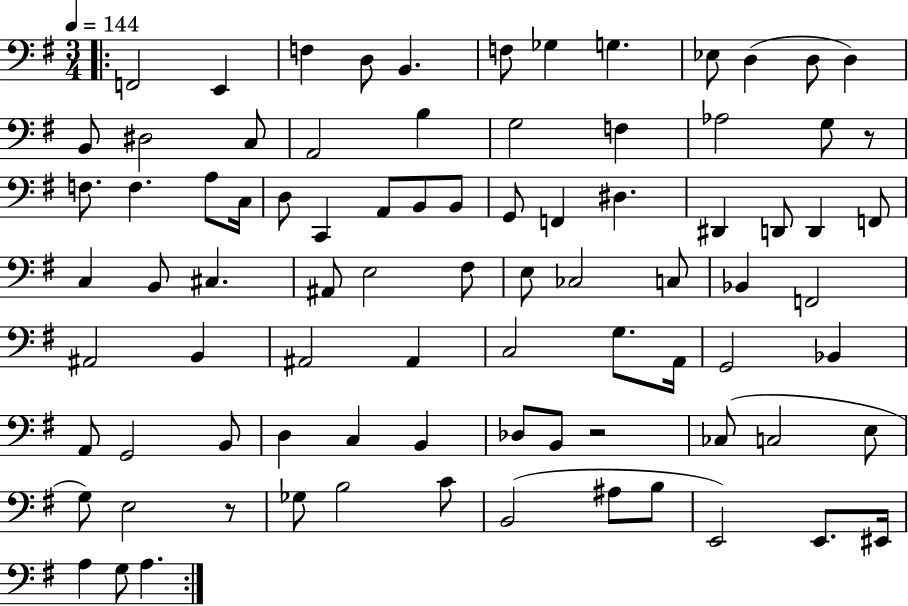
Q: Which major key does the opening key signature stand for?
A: G major